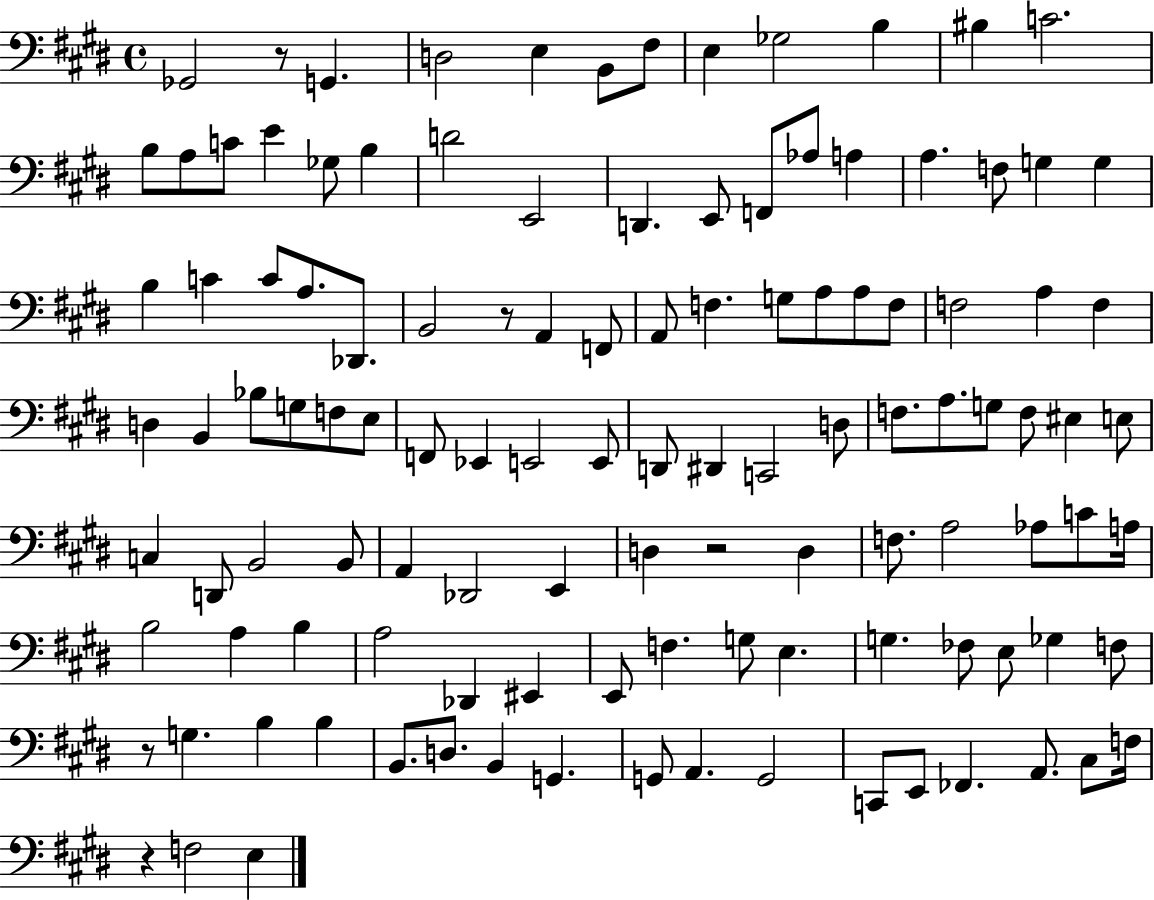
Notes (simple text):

Gb2/h R/e G2/q. D3/h E3/q B2/e F#3/e E3/q Gb3/h B3/q B#3/q C4/h. B3/e A3/e C4/e E4/q Gb3/e B3/q D4/h E2/h D2/q. E2/e F2/e Ab3/e A3/q A3/q. F3/e G3/q G3/q B3/q C4/q C4/e A3/e. Db2/e. B2/h R/e A2/q F2/e A2/e F3/q. G3/e A3/e A3/e F3/e F3/h A3/q F3/q D3/q B2/q Bb3/e G3/e F3/e E3/e F2/e Eb2/q E2/h E2/e D2/e D#2/q C2/h D3/e F3/e. A3/e. G3/e F3/e E#3/q E3/e C3/q D2/e B2/h B2/e A2/q Db2/h E2/q D3/q R/h D3/q F3/e. A3/h Ab3/e C4/e A3/s B3/h A3/q B3/q A3/h Db2/q E#2/q E2/e F3/q. G3/e E3/q. G3/q. Fb3/e E3/e Gb3/q F3/e R/e G3/q. B3/q B3/q B2/e. D3/e. B2/q G2/q. G2/e A2/q. G2/h C2/e E2/e Fb2/q. A2/e. C#3/e F3/s R/q F3/h E3/q